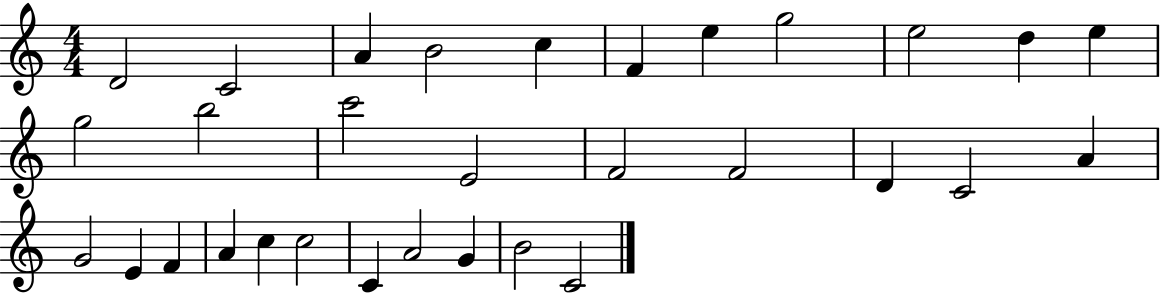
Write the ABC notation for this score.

X:1
T:
M:4/4
L:1/8
K:C
D4 C4 | A2 B4 c2 | F2 e2 g4 | e4 d2 e2 |
g4 b4 | c'4 E4 | F4 F4 | D2 C4 A2 |
G4 E2 F2 | A2 c2 c4 | C2 A4 G2 | B4 C4 |]